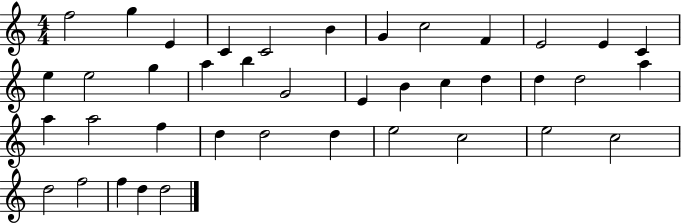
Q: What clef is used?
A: treble